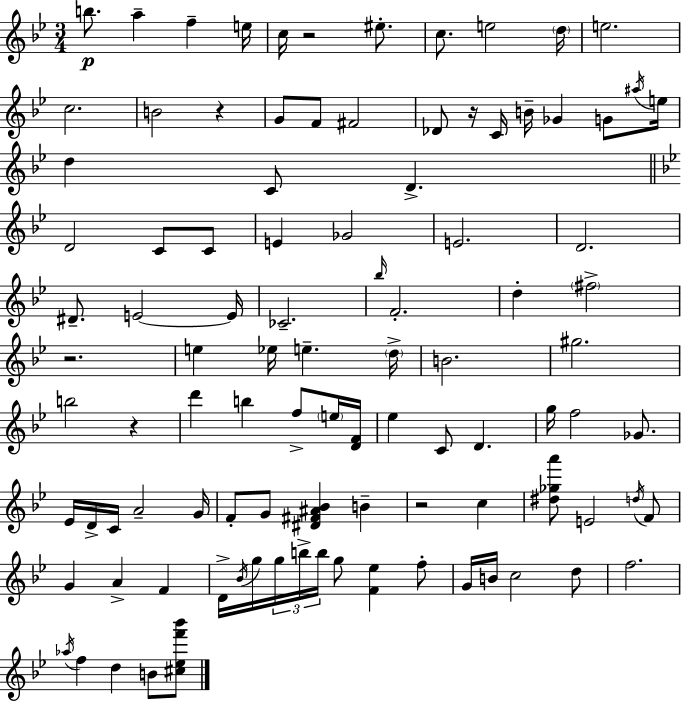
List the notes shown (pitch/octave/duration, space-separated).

B5/e. A5/q F5/q E5/s C5/s R/h E#5/e. C5/e. E5/h D5/s E5/h. C5/h. B4/h R/q G4/e F4/e F#4/h Db4/e R/s C4/s B4/s Gb4/q G4/e {A#5/s} E5/s D5/q C4/e D4/q. D4/h C4/e C4/e E4/q Gb4/h E4/h. D4/h. D#4/e. E4/h E4/s Cb4/h. {Bb5/s} F4/h. D5/q F#5/h R/h. E5/q Eb5/s E5/q. D5/s B4/h. G#5/h. B5/h R/q D6/q B5/q F5/e E5/s [D4,F4]/s Eb5/q C4/e D4/q. G5/s F5/h Gb4/e. Eb4/s D4/s C4/s A4/h G4/s F4/e G4/e [D#4,F#4,A#4,Bb4]/q B4/q R/h C5/q [D#5,Gb5,A6]/e E4/h {D5/s} F4/e G4/q A4/q F4/q D4/s {Bb4/s} G5/s 3(G5/s B5/s B5/s) G5/e [F4,Eb5]/q F5/e G4/s B4/s C5/h D5/e F5/h. {Ab5/s} F5/q D5/q B4/e [C#5,Eb5,F6,Bb6]/e